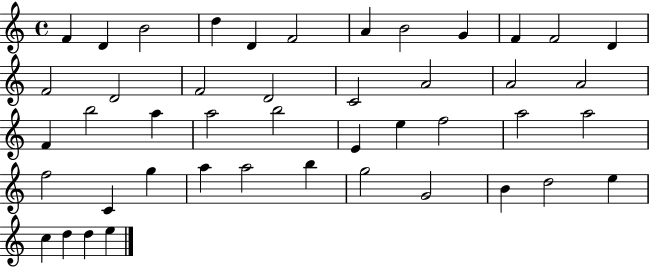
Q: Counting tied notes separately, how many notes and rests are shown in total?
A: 45